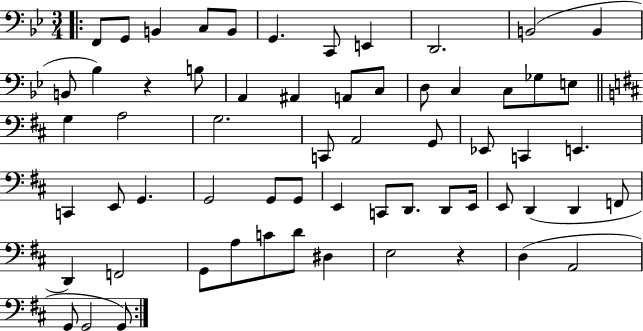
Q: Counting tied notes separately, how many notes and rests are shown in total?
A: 62